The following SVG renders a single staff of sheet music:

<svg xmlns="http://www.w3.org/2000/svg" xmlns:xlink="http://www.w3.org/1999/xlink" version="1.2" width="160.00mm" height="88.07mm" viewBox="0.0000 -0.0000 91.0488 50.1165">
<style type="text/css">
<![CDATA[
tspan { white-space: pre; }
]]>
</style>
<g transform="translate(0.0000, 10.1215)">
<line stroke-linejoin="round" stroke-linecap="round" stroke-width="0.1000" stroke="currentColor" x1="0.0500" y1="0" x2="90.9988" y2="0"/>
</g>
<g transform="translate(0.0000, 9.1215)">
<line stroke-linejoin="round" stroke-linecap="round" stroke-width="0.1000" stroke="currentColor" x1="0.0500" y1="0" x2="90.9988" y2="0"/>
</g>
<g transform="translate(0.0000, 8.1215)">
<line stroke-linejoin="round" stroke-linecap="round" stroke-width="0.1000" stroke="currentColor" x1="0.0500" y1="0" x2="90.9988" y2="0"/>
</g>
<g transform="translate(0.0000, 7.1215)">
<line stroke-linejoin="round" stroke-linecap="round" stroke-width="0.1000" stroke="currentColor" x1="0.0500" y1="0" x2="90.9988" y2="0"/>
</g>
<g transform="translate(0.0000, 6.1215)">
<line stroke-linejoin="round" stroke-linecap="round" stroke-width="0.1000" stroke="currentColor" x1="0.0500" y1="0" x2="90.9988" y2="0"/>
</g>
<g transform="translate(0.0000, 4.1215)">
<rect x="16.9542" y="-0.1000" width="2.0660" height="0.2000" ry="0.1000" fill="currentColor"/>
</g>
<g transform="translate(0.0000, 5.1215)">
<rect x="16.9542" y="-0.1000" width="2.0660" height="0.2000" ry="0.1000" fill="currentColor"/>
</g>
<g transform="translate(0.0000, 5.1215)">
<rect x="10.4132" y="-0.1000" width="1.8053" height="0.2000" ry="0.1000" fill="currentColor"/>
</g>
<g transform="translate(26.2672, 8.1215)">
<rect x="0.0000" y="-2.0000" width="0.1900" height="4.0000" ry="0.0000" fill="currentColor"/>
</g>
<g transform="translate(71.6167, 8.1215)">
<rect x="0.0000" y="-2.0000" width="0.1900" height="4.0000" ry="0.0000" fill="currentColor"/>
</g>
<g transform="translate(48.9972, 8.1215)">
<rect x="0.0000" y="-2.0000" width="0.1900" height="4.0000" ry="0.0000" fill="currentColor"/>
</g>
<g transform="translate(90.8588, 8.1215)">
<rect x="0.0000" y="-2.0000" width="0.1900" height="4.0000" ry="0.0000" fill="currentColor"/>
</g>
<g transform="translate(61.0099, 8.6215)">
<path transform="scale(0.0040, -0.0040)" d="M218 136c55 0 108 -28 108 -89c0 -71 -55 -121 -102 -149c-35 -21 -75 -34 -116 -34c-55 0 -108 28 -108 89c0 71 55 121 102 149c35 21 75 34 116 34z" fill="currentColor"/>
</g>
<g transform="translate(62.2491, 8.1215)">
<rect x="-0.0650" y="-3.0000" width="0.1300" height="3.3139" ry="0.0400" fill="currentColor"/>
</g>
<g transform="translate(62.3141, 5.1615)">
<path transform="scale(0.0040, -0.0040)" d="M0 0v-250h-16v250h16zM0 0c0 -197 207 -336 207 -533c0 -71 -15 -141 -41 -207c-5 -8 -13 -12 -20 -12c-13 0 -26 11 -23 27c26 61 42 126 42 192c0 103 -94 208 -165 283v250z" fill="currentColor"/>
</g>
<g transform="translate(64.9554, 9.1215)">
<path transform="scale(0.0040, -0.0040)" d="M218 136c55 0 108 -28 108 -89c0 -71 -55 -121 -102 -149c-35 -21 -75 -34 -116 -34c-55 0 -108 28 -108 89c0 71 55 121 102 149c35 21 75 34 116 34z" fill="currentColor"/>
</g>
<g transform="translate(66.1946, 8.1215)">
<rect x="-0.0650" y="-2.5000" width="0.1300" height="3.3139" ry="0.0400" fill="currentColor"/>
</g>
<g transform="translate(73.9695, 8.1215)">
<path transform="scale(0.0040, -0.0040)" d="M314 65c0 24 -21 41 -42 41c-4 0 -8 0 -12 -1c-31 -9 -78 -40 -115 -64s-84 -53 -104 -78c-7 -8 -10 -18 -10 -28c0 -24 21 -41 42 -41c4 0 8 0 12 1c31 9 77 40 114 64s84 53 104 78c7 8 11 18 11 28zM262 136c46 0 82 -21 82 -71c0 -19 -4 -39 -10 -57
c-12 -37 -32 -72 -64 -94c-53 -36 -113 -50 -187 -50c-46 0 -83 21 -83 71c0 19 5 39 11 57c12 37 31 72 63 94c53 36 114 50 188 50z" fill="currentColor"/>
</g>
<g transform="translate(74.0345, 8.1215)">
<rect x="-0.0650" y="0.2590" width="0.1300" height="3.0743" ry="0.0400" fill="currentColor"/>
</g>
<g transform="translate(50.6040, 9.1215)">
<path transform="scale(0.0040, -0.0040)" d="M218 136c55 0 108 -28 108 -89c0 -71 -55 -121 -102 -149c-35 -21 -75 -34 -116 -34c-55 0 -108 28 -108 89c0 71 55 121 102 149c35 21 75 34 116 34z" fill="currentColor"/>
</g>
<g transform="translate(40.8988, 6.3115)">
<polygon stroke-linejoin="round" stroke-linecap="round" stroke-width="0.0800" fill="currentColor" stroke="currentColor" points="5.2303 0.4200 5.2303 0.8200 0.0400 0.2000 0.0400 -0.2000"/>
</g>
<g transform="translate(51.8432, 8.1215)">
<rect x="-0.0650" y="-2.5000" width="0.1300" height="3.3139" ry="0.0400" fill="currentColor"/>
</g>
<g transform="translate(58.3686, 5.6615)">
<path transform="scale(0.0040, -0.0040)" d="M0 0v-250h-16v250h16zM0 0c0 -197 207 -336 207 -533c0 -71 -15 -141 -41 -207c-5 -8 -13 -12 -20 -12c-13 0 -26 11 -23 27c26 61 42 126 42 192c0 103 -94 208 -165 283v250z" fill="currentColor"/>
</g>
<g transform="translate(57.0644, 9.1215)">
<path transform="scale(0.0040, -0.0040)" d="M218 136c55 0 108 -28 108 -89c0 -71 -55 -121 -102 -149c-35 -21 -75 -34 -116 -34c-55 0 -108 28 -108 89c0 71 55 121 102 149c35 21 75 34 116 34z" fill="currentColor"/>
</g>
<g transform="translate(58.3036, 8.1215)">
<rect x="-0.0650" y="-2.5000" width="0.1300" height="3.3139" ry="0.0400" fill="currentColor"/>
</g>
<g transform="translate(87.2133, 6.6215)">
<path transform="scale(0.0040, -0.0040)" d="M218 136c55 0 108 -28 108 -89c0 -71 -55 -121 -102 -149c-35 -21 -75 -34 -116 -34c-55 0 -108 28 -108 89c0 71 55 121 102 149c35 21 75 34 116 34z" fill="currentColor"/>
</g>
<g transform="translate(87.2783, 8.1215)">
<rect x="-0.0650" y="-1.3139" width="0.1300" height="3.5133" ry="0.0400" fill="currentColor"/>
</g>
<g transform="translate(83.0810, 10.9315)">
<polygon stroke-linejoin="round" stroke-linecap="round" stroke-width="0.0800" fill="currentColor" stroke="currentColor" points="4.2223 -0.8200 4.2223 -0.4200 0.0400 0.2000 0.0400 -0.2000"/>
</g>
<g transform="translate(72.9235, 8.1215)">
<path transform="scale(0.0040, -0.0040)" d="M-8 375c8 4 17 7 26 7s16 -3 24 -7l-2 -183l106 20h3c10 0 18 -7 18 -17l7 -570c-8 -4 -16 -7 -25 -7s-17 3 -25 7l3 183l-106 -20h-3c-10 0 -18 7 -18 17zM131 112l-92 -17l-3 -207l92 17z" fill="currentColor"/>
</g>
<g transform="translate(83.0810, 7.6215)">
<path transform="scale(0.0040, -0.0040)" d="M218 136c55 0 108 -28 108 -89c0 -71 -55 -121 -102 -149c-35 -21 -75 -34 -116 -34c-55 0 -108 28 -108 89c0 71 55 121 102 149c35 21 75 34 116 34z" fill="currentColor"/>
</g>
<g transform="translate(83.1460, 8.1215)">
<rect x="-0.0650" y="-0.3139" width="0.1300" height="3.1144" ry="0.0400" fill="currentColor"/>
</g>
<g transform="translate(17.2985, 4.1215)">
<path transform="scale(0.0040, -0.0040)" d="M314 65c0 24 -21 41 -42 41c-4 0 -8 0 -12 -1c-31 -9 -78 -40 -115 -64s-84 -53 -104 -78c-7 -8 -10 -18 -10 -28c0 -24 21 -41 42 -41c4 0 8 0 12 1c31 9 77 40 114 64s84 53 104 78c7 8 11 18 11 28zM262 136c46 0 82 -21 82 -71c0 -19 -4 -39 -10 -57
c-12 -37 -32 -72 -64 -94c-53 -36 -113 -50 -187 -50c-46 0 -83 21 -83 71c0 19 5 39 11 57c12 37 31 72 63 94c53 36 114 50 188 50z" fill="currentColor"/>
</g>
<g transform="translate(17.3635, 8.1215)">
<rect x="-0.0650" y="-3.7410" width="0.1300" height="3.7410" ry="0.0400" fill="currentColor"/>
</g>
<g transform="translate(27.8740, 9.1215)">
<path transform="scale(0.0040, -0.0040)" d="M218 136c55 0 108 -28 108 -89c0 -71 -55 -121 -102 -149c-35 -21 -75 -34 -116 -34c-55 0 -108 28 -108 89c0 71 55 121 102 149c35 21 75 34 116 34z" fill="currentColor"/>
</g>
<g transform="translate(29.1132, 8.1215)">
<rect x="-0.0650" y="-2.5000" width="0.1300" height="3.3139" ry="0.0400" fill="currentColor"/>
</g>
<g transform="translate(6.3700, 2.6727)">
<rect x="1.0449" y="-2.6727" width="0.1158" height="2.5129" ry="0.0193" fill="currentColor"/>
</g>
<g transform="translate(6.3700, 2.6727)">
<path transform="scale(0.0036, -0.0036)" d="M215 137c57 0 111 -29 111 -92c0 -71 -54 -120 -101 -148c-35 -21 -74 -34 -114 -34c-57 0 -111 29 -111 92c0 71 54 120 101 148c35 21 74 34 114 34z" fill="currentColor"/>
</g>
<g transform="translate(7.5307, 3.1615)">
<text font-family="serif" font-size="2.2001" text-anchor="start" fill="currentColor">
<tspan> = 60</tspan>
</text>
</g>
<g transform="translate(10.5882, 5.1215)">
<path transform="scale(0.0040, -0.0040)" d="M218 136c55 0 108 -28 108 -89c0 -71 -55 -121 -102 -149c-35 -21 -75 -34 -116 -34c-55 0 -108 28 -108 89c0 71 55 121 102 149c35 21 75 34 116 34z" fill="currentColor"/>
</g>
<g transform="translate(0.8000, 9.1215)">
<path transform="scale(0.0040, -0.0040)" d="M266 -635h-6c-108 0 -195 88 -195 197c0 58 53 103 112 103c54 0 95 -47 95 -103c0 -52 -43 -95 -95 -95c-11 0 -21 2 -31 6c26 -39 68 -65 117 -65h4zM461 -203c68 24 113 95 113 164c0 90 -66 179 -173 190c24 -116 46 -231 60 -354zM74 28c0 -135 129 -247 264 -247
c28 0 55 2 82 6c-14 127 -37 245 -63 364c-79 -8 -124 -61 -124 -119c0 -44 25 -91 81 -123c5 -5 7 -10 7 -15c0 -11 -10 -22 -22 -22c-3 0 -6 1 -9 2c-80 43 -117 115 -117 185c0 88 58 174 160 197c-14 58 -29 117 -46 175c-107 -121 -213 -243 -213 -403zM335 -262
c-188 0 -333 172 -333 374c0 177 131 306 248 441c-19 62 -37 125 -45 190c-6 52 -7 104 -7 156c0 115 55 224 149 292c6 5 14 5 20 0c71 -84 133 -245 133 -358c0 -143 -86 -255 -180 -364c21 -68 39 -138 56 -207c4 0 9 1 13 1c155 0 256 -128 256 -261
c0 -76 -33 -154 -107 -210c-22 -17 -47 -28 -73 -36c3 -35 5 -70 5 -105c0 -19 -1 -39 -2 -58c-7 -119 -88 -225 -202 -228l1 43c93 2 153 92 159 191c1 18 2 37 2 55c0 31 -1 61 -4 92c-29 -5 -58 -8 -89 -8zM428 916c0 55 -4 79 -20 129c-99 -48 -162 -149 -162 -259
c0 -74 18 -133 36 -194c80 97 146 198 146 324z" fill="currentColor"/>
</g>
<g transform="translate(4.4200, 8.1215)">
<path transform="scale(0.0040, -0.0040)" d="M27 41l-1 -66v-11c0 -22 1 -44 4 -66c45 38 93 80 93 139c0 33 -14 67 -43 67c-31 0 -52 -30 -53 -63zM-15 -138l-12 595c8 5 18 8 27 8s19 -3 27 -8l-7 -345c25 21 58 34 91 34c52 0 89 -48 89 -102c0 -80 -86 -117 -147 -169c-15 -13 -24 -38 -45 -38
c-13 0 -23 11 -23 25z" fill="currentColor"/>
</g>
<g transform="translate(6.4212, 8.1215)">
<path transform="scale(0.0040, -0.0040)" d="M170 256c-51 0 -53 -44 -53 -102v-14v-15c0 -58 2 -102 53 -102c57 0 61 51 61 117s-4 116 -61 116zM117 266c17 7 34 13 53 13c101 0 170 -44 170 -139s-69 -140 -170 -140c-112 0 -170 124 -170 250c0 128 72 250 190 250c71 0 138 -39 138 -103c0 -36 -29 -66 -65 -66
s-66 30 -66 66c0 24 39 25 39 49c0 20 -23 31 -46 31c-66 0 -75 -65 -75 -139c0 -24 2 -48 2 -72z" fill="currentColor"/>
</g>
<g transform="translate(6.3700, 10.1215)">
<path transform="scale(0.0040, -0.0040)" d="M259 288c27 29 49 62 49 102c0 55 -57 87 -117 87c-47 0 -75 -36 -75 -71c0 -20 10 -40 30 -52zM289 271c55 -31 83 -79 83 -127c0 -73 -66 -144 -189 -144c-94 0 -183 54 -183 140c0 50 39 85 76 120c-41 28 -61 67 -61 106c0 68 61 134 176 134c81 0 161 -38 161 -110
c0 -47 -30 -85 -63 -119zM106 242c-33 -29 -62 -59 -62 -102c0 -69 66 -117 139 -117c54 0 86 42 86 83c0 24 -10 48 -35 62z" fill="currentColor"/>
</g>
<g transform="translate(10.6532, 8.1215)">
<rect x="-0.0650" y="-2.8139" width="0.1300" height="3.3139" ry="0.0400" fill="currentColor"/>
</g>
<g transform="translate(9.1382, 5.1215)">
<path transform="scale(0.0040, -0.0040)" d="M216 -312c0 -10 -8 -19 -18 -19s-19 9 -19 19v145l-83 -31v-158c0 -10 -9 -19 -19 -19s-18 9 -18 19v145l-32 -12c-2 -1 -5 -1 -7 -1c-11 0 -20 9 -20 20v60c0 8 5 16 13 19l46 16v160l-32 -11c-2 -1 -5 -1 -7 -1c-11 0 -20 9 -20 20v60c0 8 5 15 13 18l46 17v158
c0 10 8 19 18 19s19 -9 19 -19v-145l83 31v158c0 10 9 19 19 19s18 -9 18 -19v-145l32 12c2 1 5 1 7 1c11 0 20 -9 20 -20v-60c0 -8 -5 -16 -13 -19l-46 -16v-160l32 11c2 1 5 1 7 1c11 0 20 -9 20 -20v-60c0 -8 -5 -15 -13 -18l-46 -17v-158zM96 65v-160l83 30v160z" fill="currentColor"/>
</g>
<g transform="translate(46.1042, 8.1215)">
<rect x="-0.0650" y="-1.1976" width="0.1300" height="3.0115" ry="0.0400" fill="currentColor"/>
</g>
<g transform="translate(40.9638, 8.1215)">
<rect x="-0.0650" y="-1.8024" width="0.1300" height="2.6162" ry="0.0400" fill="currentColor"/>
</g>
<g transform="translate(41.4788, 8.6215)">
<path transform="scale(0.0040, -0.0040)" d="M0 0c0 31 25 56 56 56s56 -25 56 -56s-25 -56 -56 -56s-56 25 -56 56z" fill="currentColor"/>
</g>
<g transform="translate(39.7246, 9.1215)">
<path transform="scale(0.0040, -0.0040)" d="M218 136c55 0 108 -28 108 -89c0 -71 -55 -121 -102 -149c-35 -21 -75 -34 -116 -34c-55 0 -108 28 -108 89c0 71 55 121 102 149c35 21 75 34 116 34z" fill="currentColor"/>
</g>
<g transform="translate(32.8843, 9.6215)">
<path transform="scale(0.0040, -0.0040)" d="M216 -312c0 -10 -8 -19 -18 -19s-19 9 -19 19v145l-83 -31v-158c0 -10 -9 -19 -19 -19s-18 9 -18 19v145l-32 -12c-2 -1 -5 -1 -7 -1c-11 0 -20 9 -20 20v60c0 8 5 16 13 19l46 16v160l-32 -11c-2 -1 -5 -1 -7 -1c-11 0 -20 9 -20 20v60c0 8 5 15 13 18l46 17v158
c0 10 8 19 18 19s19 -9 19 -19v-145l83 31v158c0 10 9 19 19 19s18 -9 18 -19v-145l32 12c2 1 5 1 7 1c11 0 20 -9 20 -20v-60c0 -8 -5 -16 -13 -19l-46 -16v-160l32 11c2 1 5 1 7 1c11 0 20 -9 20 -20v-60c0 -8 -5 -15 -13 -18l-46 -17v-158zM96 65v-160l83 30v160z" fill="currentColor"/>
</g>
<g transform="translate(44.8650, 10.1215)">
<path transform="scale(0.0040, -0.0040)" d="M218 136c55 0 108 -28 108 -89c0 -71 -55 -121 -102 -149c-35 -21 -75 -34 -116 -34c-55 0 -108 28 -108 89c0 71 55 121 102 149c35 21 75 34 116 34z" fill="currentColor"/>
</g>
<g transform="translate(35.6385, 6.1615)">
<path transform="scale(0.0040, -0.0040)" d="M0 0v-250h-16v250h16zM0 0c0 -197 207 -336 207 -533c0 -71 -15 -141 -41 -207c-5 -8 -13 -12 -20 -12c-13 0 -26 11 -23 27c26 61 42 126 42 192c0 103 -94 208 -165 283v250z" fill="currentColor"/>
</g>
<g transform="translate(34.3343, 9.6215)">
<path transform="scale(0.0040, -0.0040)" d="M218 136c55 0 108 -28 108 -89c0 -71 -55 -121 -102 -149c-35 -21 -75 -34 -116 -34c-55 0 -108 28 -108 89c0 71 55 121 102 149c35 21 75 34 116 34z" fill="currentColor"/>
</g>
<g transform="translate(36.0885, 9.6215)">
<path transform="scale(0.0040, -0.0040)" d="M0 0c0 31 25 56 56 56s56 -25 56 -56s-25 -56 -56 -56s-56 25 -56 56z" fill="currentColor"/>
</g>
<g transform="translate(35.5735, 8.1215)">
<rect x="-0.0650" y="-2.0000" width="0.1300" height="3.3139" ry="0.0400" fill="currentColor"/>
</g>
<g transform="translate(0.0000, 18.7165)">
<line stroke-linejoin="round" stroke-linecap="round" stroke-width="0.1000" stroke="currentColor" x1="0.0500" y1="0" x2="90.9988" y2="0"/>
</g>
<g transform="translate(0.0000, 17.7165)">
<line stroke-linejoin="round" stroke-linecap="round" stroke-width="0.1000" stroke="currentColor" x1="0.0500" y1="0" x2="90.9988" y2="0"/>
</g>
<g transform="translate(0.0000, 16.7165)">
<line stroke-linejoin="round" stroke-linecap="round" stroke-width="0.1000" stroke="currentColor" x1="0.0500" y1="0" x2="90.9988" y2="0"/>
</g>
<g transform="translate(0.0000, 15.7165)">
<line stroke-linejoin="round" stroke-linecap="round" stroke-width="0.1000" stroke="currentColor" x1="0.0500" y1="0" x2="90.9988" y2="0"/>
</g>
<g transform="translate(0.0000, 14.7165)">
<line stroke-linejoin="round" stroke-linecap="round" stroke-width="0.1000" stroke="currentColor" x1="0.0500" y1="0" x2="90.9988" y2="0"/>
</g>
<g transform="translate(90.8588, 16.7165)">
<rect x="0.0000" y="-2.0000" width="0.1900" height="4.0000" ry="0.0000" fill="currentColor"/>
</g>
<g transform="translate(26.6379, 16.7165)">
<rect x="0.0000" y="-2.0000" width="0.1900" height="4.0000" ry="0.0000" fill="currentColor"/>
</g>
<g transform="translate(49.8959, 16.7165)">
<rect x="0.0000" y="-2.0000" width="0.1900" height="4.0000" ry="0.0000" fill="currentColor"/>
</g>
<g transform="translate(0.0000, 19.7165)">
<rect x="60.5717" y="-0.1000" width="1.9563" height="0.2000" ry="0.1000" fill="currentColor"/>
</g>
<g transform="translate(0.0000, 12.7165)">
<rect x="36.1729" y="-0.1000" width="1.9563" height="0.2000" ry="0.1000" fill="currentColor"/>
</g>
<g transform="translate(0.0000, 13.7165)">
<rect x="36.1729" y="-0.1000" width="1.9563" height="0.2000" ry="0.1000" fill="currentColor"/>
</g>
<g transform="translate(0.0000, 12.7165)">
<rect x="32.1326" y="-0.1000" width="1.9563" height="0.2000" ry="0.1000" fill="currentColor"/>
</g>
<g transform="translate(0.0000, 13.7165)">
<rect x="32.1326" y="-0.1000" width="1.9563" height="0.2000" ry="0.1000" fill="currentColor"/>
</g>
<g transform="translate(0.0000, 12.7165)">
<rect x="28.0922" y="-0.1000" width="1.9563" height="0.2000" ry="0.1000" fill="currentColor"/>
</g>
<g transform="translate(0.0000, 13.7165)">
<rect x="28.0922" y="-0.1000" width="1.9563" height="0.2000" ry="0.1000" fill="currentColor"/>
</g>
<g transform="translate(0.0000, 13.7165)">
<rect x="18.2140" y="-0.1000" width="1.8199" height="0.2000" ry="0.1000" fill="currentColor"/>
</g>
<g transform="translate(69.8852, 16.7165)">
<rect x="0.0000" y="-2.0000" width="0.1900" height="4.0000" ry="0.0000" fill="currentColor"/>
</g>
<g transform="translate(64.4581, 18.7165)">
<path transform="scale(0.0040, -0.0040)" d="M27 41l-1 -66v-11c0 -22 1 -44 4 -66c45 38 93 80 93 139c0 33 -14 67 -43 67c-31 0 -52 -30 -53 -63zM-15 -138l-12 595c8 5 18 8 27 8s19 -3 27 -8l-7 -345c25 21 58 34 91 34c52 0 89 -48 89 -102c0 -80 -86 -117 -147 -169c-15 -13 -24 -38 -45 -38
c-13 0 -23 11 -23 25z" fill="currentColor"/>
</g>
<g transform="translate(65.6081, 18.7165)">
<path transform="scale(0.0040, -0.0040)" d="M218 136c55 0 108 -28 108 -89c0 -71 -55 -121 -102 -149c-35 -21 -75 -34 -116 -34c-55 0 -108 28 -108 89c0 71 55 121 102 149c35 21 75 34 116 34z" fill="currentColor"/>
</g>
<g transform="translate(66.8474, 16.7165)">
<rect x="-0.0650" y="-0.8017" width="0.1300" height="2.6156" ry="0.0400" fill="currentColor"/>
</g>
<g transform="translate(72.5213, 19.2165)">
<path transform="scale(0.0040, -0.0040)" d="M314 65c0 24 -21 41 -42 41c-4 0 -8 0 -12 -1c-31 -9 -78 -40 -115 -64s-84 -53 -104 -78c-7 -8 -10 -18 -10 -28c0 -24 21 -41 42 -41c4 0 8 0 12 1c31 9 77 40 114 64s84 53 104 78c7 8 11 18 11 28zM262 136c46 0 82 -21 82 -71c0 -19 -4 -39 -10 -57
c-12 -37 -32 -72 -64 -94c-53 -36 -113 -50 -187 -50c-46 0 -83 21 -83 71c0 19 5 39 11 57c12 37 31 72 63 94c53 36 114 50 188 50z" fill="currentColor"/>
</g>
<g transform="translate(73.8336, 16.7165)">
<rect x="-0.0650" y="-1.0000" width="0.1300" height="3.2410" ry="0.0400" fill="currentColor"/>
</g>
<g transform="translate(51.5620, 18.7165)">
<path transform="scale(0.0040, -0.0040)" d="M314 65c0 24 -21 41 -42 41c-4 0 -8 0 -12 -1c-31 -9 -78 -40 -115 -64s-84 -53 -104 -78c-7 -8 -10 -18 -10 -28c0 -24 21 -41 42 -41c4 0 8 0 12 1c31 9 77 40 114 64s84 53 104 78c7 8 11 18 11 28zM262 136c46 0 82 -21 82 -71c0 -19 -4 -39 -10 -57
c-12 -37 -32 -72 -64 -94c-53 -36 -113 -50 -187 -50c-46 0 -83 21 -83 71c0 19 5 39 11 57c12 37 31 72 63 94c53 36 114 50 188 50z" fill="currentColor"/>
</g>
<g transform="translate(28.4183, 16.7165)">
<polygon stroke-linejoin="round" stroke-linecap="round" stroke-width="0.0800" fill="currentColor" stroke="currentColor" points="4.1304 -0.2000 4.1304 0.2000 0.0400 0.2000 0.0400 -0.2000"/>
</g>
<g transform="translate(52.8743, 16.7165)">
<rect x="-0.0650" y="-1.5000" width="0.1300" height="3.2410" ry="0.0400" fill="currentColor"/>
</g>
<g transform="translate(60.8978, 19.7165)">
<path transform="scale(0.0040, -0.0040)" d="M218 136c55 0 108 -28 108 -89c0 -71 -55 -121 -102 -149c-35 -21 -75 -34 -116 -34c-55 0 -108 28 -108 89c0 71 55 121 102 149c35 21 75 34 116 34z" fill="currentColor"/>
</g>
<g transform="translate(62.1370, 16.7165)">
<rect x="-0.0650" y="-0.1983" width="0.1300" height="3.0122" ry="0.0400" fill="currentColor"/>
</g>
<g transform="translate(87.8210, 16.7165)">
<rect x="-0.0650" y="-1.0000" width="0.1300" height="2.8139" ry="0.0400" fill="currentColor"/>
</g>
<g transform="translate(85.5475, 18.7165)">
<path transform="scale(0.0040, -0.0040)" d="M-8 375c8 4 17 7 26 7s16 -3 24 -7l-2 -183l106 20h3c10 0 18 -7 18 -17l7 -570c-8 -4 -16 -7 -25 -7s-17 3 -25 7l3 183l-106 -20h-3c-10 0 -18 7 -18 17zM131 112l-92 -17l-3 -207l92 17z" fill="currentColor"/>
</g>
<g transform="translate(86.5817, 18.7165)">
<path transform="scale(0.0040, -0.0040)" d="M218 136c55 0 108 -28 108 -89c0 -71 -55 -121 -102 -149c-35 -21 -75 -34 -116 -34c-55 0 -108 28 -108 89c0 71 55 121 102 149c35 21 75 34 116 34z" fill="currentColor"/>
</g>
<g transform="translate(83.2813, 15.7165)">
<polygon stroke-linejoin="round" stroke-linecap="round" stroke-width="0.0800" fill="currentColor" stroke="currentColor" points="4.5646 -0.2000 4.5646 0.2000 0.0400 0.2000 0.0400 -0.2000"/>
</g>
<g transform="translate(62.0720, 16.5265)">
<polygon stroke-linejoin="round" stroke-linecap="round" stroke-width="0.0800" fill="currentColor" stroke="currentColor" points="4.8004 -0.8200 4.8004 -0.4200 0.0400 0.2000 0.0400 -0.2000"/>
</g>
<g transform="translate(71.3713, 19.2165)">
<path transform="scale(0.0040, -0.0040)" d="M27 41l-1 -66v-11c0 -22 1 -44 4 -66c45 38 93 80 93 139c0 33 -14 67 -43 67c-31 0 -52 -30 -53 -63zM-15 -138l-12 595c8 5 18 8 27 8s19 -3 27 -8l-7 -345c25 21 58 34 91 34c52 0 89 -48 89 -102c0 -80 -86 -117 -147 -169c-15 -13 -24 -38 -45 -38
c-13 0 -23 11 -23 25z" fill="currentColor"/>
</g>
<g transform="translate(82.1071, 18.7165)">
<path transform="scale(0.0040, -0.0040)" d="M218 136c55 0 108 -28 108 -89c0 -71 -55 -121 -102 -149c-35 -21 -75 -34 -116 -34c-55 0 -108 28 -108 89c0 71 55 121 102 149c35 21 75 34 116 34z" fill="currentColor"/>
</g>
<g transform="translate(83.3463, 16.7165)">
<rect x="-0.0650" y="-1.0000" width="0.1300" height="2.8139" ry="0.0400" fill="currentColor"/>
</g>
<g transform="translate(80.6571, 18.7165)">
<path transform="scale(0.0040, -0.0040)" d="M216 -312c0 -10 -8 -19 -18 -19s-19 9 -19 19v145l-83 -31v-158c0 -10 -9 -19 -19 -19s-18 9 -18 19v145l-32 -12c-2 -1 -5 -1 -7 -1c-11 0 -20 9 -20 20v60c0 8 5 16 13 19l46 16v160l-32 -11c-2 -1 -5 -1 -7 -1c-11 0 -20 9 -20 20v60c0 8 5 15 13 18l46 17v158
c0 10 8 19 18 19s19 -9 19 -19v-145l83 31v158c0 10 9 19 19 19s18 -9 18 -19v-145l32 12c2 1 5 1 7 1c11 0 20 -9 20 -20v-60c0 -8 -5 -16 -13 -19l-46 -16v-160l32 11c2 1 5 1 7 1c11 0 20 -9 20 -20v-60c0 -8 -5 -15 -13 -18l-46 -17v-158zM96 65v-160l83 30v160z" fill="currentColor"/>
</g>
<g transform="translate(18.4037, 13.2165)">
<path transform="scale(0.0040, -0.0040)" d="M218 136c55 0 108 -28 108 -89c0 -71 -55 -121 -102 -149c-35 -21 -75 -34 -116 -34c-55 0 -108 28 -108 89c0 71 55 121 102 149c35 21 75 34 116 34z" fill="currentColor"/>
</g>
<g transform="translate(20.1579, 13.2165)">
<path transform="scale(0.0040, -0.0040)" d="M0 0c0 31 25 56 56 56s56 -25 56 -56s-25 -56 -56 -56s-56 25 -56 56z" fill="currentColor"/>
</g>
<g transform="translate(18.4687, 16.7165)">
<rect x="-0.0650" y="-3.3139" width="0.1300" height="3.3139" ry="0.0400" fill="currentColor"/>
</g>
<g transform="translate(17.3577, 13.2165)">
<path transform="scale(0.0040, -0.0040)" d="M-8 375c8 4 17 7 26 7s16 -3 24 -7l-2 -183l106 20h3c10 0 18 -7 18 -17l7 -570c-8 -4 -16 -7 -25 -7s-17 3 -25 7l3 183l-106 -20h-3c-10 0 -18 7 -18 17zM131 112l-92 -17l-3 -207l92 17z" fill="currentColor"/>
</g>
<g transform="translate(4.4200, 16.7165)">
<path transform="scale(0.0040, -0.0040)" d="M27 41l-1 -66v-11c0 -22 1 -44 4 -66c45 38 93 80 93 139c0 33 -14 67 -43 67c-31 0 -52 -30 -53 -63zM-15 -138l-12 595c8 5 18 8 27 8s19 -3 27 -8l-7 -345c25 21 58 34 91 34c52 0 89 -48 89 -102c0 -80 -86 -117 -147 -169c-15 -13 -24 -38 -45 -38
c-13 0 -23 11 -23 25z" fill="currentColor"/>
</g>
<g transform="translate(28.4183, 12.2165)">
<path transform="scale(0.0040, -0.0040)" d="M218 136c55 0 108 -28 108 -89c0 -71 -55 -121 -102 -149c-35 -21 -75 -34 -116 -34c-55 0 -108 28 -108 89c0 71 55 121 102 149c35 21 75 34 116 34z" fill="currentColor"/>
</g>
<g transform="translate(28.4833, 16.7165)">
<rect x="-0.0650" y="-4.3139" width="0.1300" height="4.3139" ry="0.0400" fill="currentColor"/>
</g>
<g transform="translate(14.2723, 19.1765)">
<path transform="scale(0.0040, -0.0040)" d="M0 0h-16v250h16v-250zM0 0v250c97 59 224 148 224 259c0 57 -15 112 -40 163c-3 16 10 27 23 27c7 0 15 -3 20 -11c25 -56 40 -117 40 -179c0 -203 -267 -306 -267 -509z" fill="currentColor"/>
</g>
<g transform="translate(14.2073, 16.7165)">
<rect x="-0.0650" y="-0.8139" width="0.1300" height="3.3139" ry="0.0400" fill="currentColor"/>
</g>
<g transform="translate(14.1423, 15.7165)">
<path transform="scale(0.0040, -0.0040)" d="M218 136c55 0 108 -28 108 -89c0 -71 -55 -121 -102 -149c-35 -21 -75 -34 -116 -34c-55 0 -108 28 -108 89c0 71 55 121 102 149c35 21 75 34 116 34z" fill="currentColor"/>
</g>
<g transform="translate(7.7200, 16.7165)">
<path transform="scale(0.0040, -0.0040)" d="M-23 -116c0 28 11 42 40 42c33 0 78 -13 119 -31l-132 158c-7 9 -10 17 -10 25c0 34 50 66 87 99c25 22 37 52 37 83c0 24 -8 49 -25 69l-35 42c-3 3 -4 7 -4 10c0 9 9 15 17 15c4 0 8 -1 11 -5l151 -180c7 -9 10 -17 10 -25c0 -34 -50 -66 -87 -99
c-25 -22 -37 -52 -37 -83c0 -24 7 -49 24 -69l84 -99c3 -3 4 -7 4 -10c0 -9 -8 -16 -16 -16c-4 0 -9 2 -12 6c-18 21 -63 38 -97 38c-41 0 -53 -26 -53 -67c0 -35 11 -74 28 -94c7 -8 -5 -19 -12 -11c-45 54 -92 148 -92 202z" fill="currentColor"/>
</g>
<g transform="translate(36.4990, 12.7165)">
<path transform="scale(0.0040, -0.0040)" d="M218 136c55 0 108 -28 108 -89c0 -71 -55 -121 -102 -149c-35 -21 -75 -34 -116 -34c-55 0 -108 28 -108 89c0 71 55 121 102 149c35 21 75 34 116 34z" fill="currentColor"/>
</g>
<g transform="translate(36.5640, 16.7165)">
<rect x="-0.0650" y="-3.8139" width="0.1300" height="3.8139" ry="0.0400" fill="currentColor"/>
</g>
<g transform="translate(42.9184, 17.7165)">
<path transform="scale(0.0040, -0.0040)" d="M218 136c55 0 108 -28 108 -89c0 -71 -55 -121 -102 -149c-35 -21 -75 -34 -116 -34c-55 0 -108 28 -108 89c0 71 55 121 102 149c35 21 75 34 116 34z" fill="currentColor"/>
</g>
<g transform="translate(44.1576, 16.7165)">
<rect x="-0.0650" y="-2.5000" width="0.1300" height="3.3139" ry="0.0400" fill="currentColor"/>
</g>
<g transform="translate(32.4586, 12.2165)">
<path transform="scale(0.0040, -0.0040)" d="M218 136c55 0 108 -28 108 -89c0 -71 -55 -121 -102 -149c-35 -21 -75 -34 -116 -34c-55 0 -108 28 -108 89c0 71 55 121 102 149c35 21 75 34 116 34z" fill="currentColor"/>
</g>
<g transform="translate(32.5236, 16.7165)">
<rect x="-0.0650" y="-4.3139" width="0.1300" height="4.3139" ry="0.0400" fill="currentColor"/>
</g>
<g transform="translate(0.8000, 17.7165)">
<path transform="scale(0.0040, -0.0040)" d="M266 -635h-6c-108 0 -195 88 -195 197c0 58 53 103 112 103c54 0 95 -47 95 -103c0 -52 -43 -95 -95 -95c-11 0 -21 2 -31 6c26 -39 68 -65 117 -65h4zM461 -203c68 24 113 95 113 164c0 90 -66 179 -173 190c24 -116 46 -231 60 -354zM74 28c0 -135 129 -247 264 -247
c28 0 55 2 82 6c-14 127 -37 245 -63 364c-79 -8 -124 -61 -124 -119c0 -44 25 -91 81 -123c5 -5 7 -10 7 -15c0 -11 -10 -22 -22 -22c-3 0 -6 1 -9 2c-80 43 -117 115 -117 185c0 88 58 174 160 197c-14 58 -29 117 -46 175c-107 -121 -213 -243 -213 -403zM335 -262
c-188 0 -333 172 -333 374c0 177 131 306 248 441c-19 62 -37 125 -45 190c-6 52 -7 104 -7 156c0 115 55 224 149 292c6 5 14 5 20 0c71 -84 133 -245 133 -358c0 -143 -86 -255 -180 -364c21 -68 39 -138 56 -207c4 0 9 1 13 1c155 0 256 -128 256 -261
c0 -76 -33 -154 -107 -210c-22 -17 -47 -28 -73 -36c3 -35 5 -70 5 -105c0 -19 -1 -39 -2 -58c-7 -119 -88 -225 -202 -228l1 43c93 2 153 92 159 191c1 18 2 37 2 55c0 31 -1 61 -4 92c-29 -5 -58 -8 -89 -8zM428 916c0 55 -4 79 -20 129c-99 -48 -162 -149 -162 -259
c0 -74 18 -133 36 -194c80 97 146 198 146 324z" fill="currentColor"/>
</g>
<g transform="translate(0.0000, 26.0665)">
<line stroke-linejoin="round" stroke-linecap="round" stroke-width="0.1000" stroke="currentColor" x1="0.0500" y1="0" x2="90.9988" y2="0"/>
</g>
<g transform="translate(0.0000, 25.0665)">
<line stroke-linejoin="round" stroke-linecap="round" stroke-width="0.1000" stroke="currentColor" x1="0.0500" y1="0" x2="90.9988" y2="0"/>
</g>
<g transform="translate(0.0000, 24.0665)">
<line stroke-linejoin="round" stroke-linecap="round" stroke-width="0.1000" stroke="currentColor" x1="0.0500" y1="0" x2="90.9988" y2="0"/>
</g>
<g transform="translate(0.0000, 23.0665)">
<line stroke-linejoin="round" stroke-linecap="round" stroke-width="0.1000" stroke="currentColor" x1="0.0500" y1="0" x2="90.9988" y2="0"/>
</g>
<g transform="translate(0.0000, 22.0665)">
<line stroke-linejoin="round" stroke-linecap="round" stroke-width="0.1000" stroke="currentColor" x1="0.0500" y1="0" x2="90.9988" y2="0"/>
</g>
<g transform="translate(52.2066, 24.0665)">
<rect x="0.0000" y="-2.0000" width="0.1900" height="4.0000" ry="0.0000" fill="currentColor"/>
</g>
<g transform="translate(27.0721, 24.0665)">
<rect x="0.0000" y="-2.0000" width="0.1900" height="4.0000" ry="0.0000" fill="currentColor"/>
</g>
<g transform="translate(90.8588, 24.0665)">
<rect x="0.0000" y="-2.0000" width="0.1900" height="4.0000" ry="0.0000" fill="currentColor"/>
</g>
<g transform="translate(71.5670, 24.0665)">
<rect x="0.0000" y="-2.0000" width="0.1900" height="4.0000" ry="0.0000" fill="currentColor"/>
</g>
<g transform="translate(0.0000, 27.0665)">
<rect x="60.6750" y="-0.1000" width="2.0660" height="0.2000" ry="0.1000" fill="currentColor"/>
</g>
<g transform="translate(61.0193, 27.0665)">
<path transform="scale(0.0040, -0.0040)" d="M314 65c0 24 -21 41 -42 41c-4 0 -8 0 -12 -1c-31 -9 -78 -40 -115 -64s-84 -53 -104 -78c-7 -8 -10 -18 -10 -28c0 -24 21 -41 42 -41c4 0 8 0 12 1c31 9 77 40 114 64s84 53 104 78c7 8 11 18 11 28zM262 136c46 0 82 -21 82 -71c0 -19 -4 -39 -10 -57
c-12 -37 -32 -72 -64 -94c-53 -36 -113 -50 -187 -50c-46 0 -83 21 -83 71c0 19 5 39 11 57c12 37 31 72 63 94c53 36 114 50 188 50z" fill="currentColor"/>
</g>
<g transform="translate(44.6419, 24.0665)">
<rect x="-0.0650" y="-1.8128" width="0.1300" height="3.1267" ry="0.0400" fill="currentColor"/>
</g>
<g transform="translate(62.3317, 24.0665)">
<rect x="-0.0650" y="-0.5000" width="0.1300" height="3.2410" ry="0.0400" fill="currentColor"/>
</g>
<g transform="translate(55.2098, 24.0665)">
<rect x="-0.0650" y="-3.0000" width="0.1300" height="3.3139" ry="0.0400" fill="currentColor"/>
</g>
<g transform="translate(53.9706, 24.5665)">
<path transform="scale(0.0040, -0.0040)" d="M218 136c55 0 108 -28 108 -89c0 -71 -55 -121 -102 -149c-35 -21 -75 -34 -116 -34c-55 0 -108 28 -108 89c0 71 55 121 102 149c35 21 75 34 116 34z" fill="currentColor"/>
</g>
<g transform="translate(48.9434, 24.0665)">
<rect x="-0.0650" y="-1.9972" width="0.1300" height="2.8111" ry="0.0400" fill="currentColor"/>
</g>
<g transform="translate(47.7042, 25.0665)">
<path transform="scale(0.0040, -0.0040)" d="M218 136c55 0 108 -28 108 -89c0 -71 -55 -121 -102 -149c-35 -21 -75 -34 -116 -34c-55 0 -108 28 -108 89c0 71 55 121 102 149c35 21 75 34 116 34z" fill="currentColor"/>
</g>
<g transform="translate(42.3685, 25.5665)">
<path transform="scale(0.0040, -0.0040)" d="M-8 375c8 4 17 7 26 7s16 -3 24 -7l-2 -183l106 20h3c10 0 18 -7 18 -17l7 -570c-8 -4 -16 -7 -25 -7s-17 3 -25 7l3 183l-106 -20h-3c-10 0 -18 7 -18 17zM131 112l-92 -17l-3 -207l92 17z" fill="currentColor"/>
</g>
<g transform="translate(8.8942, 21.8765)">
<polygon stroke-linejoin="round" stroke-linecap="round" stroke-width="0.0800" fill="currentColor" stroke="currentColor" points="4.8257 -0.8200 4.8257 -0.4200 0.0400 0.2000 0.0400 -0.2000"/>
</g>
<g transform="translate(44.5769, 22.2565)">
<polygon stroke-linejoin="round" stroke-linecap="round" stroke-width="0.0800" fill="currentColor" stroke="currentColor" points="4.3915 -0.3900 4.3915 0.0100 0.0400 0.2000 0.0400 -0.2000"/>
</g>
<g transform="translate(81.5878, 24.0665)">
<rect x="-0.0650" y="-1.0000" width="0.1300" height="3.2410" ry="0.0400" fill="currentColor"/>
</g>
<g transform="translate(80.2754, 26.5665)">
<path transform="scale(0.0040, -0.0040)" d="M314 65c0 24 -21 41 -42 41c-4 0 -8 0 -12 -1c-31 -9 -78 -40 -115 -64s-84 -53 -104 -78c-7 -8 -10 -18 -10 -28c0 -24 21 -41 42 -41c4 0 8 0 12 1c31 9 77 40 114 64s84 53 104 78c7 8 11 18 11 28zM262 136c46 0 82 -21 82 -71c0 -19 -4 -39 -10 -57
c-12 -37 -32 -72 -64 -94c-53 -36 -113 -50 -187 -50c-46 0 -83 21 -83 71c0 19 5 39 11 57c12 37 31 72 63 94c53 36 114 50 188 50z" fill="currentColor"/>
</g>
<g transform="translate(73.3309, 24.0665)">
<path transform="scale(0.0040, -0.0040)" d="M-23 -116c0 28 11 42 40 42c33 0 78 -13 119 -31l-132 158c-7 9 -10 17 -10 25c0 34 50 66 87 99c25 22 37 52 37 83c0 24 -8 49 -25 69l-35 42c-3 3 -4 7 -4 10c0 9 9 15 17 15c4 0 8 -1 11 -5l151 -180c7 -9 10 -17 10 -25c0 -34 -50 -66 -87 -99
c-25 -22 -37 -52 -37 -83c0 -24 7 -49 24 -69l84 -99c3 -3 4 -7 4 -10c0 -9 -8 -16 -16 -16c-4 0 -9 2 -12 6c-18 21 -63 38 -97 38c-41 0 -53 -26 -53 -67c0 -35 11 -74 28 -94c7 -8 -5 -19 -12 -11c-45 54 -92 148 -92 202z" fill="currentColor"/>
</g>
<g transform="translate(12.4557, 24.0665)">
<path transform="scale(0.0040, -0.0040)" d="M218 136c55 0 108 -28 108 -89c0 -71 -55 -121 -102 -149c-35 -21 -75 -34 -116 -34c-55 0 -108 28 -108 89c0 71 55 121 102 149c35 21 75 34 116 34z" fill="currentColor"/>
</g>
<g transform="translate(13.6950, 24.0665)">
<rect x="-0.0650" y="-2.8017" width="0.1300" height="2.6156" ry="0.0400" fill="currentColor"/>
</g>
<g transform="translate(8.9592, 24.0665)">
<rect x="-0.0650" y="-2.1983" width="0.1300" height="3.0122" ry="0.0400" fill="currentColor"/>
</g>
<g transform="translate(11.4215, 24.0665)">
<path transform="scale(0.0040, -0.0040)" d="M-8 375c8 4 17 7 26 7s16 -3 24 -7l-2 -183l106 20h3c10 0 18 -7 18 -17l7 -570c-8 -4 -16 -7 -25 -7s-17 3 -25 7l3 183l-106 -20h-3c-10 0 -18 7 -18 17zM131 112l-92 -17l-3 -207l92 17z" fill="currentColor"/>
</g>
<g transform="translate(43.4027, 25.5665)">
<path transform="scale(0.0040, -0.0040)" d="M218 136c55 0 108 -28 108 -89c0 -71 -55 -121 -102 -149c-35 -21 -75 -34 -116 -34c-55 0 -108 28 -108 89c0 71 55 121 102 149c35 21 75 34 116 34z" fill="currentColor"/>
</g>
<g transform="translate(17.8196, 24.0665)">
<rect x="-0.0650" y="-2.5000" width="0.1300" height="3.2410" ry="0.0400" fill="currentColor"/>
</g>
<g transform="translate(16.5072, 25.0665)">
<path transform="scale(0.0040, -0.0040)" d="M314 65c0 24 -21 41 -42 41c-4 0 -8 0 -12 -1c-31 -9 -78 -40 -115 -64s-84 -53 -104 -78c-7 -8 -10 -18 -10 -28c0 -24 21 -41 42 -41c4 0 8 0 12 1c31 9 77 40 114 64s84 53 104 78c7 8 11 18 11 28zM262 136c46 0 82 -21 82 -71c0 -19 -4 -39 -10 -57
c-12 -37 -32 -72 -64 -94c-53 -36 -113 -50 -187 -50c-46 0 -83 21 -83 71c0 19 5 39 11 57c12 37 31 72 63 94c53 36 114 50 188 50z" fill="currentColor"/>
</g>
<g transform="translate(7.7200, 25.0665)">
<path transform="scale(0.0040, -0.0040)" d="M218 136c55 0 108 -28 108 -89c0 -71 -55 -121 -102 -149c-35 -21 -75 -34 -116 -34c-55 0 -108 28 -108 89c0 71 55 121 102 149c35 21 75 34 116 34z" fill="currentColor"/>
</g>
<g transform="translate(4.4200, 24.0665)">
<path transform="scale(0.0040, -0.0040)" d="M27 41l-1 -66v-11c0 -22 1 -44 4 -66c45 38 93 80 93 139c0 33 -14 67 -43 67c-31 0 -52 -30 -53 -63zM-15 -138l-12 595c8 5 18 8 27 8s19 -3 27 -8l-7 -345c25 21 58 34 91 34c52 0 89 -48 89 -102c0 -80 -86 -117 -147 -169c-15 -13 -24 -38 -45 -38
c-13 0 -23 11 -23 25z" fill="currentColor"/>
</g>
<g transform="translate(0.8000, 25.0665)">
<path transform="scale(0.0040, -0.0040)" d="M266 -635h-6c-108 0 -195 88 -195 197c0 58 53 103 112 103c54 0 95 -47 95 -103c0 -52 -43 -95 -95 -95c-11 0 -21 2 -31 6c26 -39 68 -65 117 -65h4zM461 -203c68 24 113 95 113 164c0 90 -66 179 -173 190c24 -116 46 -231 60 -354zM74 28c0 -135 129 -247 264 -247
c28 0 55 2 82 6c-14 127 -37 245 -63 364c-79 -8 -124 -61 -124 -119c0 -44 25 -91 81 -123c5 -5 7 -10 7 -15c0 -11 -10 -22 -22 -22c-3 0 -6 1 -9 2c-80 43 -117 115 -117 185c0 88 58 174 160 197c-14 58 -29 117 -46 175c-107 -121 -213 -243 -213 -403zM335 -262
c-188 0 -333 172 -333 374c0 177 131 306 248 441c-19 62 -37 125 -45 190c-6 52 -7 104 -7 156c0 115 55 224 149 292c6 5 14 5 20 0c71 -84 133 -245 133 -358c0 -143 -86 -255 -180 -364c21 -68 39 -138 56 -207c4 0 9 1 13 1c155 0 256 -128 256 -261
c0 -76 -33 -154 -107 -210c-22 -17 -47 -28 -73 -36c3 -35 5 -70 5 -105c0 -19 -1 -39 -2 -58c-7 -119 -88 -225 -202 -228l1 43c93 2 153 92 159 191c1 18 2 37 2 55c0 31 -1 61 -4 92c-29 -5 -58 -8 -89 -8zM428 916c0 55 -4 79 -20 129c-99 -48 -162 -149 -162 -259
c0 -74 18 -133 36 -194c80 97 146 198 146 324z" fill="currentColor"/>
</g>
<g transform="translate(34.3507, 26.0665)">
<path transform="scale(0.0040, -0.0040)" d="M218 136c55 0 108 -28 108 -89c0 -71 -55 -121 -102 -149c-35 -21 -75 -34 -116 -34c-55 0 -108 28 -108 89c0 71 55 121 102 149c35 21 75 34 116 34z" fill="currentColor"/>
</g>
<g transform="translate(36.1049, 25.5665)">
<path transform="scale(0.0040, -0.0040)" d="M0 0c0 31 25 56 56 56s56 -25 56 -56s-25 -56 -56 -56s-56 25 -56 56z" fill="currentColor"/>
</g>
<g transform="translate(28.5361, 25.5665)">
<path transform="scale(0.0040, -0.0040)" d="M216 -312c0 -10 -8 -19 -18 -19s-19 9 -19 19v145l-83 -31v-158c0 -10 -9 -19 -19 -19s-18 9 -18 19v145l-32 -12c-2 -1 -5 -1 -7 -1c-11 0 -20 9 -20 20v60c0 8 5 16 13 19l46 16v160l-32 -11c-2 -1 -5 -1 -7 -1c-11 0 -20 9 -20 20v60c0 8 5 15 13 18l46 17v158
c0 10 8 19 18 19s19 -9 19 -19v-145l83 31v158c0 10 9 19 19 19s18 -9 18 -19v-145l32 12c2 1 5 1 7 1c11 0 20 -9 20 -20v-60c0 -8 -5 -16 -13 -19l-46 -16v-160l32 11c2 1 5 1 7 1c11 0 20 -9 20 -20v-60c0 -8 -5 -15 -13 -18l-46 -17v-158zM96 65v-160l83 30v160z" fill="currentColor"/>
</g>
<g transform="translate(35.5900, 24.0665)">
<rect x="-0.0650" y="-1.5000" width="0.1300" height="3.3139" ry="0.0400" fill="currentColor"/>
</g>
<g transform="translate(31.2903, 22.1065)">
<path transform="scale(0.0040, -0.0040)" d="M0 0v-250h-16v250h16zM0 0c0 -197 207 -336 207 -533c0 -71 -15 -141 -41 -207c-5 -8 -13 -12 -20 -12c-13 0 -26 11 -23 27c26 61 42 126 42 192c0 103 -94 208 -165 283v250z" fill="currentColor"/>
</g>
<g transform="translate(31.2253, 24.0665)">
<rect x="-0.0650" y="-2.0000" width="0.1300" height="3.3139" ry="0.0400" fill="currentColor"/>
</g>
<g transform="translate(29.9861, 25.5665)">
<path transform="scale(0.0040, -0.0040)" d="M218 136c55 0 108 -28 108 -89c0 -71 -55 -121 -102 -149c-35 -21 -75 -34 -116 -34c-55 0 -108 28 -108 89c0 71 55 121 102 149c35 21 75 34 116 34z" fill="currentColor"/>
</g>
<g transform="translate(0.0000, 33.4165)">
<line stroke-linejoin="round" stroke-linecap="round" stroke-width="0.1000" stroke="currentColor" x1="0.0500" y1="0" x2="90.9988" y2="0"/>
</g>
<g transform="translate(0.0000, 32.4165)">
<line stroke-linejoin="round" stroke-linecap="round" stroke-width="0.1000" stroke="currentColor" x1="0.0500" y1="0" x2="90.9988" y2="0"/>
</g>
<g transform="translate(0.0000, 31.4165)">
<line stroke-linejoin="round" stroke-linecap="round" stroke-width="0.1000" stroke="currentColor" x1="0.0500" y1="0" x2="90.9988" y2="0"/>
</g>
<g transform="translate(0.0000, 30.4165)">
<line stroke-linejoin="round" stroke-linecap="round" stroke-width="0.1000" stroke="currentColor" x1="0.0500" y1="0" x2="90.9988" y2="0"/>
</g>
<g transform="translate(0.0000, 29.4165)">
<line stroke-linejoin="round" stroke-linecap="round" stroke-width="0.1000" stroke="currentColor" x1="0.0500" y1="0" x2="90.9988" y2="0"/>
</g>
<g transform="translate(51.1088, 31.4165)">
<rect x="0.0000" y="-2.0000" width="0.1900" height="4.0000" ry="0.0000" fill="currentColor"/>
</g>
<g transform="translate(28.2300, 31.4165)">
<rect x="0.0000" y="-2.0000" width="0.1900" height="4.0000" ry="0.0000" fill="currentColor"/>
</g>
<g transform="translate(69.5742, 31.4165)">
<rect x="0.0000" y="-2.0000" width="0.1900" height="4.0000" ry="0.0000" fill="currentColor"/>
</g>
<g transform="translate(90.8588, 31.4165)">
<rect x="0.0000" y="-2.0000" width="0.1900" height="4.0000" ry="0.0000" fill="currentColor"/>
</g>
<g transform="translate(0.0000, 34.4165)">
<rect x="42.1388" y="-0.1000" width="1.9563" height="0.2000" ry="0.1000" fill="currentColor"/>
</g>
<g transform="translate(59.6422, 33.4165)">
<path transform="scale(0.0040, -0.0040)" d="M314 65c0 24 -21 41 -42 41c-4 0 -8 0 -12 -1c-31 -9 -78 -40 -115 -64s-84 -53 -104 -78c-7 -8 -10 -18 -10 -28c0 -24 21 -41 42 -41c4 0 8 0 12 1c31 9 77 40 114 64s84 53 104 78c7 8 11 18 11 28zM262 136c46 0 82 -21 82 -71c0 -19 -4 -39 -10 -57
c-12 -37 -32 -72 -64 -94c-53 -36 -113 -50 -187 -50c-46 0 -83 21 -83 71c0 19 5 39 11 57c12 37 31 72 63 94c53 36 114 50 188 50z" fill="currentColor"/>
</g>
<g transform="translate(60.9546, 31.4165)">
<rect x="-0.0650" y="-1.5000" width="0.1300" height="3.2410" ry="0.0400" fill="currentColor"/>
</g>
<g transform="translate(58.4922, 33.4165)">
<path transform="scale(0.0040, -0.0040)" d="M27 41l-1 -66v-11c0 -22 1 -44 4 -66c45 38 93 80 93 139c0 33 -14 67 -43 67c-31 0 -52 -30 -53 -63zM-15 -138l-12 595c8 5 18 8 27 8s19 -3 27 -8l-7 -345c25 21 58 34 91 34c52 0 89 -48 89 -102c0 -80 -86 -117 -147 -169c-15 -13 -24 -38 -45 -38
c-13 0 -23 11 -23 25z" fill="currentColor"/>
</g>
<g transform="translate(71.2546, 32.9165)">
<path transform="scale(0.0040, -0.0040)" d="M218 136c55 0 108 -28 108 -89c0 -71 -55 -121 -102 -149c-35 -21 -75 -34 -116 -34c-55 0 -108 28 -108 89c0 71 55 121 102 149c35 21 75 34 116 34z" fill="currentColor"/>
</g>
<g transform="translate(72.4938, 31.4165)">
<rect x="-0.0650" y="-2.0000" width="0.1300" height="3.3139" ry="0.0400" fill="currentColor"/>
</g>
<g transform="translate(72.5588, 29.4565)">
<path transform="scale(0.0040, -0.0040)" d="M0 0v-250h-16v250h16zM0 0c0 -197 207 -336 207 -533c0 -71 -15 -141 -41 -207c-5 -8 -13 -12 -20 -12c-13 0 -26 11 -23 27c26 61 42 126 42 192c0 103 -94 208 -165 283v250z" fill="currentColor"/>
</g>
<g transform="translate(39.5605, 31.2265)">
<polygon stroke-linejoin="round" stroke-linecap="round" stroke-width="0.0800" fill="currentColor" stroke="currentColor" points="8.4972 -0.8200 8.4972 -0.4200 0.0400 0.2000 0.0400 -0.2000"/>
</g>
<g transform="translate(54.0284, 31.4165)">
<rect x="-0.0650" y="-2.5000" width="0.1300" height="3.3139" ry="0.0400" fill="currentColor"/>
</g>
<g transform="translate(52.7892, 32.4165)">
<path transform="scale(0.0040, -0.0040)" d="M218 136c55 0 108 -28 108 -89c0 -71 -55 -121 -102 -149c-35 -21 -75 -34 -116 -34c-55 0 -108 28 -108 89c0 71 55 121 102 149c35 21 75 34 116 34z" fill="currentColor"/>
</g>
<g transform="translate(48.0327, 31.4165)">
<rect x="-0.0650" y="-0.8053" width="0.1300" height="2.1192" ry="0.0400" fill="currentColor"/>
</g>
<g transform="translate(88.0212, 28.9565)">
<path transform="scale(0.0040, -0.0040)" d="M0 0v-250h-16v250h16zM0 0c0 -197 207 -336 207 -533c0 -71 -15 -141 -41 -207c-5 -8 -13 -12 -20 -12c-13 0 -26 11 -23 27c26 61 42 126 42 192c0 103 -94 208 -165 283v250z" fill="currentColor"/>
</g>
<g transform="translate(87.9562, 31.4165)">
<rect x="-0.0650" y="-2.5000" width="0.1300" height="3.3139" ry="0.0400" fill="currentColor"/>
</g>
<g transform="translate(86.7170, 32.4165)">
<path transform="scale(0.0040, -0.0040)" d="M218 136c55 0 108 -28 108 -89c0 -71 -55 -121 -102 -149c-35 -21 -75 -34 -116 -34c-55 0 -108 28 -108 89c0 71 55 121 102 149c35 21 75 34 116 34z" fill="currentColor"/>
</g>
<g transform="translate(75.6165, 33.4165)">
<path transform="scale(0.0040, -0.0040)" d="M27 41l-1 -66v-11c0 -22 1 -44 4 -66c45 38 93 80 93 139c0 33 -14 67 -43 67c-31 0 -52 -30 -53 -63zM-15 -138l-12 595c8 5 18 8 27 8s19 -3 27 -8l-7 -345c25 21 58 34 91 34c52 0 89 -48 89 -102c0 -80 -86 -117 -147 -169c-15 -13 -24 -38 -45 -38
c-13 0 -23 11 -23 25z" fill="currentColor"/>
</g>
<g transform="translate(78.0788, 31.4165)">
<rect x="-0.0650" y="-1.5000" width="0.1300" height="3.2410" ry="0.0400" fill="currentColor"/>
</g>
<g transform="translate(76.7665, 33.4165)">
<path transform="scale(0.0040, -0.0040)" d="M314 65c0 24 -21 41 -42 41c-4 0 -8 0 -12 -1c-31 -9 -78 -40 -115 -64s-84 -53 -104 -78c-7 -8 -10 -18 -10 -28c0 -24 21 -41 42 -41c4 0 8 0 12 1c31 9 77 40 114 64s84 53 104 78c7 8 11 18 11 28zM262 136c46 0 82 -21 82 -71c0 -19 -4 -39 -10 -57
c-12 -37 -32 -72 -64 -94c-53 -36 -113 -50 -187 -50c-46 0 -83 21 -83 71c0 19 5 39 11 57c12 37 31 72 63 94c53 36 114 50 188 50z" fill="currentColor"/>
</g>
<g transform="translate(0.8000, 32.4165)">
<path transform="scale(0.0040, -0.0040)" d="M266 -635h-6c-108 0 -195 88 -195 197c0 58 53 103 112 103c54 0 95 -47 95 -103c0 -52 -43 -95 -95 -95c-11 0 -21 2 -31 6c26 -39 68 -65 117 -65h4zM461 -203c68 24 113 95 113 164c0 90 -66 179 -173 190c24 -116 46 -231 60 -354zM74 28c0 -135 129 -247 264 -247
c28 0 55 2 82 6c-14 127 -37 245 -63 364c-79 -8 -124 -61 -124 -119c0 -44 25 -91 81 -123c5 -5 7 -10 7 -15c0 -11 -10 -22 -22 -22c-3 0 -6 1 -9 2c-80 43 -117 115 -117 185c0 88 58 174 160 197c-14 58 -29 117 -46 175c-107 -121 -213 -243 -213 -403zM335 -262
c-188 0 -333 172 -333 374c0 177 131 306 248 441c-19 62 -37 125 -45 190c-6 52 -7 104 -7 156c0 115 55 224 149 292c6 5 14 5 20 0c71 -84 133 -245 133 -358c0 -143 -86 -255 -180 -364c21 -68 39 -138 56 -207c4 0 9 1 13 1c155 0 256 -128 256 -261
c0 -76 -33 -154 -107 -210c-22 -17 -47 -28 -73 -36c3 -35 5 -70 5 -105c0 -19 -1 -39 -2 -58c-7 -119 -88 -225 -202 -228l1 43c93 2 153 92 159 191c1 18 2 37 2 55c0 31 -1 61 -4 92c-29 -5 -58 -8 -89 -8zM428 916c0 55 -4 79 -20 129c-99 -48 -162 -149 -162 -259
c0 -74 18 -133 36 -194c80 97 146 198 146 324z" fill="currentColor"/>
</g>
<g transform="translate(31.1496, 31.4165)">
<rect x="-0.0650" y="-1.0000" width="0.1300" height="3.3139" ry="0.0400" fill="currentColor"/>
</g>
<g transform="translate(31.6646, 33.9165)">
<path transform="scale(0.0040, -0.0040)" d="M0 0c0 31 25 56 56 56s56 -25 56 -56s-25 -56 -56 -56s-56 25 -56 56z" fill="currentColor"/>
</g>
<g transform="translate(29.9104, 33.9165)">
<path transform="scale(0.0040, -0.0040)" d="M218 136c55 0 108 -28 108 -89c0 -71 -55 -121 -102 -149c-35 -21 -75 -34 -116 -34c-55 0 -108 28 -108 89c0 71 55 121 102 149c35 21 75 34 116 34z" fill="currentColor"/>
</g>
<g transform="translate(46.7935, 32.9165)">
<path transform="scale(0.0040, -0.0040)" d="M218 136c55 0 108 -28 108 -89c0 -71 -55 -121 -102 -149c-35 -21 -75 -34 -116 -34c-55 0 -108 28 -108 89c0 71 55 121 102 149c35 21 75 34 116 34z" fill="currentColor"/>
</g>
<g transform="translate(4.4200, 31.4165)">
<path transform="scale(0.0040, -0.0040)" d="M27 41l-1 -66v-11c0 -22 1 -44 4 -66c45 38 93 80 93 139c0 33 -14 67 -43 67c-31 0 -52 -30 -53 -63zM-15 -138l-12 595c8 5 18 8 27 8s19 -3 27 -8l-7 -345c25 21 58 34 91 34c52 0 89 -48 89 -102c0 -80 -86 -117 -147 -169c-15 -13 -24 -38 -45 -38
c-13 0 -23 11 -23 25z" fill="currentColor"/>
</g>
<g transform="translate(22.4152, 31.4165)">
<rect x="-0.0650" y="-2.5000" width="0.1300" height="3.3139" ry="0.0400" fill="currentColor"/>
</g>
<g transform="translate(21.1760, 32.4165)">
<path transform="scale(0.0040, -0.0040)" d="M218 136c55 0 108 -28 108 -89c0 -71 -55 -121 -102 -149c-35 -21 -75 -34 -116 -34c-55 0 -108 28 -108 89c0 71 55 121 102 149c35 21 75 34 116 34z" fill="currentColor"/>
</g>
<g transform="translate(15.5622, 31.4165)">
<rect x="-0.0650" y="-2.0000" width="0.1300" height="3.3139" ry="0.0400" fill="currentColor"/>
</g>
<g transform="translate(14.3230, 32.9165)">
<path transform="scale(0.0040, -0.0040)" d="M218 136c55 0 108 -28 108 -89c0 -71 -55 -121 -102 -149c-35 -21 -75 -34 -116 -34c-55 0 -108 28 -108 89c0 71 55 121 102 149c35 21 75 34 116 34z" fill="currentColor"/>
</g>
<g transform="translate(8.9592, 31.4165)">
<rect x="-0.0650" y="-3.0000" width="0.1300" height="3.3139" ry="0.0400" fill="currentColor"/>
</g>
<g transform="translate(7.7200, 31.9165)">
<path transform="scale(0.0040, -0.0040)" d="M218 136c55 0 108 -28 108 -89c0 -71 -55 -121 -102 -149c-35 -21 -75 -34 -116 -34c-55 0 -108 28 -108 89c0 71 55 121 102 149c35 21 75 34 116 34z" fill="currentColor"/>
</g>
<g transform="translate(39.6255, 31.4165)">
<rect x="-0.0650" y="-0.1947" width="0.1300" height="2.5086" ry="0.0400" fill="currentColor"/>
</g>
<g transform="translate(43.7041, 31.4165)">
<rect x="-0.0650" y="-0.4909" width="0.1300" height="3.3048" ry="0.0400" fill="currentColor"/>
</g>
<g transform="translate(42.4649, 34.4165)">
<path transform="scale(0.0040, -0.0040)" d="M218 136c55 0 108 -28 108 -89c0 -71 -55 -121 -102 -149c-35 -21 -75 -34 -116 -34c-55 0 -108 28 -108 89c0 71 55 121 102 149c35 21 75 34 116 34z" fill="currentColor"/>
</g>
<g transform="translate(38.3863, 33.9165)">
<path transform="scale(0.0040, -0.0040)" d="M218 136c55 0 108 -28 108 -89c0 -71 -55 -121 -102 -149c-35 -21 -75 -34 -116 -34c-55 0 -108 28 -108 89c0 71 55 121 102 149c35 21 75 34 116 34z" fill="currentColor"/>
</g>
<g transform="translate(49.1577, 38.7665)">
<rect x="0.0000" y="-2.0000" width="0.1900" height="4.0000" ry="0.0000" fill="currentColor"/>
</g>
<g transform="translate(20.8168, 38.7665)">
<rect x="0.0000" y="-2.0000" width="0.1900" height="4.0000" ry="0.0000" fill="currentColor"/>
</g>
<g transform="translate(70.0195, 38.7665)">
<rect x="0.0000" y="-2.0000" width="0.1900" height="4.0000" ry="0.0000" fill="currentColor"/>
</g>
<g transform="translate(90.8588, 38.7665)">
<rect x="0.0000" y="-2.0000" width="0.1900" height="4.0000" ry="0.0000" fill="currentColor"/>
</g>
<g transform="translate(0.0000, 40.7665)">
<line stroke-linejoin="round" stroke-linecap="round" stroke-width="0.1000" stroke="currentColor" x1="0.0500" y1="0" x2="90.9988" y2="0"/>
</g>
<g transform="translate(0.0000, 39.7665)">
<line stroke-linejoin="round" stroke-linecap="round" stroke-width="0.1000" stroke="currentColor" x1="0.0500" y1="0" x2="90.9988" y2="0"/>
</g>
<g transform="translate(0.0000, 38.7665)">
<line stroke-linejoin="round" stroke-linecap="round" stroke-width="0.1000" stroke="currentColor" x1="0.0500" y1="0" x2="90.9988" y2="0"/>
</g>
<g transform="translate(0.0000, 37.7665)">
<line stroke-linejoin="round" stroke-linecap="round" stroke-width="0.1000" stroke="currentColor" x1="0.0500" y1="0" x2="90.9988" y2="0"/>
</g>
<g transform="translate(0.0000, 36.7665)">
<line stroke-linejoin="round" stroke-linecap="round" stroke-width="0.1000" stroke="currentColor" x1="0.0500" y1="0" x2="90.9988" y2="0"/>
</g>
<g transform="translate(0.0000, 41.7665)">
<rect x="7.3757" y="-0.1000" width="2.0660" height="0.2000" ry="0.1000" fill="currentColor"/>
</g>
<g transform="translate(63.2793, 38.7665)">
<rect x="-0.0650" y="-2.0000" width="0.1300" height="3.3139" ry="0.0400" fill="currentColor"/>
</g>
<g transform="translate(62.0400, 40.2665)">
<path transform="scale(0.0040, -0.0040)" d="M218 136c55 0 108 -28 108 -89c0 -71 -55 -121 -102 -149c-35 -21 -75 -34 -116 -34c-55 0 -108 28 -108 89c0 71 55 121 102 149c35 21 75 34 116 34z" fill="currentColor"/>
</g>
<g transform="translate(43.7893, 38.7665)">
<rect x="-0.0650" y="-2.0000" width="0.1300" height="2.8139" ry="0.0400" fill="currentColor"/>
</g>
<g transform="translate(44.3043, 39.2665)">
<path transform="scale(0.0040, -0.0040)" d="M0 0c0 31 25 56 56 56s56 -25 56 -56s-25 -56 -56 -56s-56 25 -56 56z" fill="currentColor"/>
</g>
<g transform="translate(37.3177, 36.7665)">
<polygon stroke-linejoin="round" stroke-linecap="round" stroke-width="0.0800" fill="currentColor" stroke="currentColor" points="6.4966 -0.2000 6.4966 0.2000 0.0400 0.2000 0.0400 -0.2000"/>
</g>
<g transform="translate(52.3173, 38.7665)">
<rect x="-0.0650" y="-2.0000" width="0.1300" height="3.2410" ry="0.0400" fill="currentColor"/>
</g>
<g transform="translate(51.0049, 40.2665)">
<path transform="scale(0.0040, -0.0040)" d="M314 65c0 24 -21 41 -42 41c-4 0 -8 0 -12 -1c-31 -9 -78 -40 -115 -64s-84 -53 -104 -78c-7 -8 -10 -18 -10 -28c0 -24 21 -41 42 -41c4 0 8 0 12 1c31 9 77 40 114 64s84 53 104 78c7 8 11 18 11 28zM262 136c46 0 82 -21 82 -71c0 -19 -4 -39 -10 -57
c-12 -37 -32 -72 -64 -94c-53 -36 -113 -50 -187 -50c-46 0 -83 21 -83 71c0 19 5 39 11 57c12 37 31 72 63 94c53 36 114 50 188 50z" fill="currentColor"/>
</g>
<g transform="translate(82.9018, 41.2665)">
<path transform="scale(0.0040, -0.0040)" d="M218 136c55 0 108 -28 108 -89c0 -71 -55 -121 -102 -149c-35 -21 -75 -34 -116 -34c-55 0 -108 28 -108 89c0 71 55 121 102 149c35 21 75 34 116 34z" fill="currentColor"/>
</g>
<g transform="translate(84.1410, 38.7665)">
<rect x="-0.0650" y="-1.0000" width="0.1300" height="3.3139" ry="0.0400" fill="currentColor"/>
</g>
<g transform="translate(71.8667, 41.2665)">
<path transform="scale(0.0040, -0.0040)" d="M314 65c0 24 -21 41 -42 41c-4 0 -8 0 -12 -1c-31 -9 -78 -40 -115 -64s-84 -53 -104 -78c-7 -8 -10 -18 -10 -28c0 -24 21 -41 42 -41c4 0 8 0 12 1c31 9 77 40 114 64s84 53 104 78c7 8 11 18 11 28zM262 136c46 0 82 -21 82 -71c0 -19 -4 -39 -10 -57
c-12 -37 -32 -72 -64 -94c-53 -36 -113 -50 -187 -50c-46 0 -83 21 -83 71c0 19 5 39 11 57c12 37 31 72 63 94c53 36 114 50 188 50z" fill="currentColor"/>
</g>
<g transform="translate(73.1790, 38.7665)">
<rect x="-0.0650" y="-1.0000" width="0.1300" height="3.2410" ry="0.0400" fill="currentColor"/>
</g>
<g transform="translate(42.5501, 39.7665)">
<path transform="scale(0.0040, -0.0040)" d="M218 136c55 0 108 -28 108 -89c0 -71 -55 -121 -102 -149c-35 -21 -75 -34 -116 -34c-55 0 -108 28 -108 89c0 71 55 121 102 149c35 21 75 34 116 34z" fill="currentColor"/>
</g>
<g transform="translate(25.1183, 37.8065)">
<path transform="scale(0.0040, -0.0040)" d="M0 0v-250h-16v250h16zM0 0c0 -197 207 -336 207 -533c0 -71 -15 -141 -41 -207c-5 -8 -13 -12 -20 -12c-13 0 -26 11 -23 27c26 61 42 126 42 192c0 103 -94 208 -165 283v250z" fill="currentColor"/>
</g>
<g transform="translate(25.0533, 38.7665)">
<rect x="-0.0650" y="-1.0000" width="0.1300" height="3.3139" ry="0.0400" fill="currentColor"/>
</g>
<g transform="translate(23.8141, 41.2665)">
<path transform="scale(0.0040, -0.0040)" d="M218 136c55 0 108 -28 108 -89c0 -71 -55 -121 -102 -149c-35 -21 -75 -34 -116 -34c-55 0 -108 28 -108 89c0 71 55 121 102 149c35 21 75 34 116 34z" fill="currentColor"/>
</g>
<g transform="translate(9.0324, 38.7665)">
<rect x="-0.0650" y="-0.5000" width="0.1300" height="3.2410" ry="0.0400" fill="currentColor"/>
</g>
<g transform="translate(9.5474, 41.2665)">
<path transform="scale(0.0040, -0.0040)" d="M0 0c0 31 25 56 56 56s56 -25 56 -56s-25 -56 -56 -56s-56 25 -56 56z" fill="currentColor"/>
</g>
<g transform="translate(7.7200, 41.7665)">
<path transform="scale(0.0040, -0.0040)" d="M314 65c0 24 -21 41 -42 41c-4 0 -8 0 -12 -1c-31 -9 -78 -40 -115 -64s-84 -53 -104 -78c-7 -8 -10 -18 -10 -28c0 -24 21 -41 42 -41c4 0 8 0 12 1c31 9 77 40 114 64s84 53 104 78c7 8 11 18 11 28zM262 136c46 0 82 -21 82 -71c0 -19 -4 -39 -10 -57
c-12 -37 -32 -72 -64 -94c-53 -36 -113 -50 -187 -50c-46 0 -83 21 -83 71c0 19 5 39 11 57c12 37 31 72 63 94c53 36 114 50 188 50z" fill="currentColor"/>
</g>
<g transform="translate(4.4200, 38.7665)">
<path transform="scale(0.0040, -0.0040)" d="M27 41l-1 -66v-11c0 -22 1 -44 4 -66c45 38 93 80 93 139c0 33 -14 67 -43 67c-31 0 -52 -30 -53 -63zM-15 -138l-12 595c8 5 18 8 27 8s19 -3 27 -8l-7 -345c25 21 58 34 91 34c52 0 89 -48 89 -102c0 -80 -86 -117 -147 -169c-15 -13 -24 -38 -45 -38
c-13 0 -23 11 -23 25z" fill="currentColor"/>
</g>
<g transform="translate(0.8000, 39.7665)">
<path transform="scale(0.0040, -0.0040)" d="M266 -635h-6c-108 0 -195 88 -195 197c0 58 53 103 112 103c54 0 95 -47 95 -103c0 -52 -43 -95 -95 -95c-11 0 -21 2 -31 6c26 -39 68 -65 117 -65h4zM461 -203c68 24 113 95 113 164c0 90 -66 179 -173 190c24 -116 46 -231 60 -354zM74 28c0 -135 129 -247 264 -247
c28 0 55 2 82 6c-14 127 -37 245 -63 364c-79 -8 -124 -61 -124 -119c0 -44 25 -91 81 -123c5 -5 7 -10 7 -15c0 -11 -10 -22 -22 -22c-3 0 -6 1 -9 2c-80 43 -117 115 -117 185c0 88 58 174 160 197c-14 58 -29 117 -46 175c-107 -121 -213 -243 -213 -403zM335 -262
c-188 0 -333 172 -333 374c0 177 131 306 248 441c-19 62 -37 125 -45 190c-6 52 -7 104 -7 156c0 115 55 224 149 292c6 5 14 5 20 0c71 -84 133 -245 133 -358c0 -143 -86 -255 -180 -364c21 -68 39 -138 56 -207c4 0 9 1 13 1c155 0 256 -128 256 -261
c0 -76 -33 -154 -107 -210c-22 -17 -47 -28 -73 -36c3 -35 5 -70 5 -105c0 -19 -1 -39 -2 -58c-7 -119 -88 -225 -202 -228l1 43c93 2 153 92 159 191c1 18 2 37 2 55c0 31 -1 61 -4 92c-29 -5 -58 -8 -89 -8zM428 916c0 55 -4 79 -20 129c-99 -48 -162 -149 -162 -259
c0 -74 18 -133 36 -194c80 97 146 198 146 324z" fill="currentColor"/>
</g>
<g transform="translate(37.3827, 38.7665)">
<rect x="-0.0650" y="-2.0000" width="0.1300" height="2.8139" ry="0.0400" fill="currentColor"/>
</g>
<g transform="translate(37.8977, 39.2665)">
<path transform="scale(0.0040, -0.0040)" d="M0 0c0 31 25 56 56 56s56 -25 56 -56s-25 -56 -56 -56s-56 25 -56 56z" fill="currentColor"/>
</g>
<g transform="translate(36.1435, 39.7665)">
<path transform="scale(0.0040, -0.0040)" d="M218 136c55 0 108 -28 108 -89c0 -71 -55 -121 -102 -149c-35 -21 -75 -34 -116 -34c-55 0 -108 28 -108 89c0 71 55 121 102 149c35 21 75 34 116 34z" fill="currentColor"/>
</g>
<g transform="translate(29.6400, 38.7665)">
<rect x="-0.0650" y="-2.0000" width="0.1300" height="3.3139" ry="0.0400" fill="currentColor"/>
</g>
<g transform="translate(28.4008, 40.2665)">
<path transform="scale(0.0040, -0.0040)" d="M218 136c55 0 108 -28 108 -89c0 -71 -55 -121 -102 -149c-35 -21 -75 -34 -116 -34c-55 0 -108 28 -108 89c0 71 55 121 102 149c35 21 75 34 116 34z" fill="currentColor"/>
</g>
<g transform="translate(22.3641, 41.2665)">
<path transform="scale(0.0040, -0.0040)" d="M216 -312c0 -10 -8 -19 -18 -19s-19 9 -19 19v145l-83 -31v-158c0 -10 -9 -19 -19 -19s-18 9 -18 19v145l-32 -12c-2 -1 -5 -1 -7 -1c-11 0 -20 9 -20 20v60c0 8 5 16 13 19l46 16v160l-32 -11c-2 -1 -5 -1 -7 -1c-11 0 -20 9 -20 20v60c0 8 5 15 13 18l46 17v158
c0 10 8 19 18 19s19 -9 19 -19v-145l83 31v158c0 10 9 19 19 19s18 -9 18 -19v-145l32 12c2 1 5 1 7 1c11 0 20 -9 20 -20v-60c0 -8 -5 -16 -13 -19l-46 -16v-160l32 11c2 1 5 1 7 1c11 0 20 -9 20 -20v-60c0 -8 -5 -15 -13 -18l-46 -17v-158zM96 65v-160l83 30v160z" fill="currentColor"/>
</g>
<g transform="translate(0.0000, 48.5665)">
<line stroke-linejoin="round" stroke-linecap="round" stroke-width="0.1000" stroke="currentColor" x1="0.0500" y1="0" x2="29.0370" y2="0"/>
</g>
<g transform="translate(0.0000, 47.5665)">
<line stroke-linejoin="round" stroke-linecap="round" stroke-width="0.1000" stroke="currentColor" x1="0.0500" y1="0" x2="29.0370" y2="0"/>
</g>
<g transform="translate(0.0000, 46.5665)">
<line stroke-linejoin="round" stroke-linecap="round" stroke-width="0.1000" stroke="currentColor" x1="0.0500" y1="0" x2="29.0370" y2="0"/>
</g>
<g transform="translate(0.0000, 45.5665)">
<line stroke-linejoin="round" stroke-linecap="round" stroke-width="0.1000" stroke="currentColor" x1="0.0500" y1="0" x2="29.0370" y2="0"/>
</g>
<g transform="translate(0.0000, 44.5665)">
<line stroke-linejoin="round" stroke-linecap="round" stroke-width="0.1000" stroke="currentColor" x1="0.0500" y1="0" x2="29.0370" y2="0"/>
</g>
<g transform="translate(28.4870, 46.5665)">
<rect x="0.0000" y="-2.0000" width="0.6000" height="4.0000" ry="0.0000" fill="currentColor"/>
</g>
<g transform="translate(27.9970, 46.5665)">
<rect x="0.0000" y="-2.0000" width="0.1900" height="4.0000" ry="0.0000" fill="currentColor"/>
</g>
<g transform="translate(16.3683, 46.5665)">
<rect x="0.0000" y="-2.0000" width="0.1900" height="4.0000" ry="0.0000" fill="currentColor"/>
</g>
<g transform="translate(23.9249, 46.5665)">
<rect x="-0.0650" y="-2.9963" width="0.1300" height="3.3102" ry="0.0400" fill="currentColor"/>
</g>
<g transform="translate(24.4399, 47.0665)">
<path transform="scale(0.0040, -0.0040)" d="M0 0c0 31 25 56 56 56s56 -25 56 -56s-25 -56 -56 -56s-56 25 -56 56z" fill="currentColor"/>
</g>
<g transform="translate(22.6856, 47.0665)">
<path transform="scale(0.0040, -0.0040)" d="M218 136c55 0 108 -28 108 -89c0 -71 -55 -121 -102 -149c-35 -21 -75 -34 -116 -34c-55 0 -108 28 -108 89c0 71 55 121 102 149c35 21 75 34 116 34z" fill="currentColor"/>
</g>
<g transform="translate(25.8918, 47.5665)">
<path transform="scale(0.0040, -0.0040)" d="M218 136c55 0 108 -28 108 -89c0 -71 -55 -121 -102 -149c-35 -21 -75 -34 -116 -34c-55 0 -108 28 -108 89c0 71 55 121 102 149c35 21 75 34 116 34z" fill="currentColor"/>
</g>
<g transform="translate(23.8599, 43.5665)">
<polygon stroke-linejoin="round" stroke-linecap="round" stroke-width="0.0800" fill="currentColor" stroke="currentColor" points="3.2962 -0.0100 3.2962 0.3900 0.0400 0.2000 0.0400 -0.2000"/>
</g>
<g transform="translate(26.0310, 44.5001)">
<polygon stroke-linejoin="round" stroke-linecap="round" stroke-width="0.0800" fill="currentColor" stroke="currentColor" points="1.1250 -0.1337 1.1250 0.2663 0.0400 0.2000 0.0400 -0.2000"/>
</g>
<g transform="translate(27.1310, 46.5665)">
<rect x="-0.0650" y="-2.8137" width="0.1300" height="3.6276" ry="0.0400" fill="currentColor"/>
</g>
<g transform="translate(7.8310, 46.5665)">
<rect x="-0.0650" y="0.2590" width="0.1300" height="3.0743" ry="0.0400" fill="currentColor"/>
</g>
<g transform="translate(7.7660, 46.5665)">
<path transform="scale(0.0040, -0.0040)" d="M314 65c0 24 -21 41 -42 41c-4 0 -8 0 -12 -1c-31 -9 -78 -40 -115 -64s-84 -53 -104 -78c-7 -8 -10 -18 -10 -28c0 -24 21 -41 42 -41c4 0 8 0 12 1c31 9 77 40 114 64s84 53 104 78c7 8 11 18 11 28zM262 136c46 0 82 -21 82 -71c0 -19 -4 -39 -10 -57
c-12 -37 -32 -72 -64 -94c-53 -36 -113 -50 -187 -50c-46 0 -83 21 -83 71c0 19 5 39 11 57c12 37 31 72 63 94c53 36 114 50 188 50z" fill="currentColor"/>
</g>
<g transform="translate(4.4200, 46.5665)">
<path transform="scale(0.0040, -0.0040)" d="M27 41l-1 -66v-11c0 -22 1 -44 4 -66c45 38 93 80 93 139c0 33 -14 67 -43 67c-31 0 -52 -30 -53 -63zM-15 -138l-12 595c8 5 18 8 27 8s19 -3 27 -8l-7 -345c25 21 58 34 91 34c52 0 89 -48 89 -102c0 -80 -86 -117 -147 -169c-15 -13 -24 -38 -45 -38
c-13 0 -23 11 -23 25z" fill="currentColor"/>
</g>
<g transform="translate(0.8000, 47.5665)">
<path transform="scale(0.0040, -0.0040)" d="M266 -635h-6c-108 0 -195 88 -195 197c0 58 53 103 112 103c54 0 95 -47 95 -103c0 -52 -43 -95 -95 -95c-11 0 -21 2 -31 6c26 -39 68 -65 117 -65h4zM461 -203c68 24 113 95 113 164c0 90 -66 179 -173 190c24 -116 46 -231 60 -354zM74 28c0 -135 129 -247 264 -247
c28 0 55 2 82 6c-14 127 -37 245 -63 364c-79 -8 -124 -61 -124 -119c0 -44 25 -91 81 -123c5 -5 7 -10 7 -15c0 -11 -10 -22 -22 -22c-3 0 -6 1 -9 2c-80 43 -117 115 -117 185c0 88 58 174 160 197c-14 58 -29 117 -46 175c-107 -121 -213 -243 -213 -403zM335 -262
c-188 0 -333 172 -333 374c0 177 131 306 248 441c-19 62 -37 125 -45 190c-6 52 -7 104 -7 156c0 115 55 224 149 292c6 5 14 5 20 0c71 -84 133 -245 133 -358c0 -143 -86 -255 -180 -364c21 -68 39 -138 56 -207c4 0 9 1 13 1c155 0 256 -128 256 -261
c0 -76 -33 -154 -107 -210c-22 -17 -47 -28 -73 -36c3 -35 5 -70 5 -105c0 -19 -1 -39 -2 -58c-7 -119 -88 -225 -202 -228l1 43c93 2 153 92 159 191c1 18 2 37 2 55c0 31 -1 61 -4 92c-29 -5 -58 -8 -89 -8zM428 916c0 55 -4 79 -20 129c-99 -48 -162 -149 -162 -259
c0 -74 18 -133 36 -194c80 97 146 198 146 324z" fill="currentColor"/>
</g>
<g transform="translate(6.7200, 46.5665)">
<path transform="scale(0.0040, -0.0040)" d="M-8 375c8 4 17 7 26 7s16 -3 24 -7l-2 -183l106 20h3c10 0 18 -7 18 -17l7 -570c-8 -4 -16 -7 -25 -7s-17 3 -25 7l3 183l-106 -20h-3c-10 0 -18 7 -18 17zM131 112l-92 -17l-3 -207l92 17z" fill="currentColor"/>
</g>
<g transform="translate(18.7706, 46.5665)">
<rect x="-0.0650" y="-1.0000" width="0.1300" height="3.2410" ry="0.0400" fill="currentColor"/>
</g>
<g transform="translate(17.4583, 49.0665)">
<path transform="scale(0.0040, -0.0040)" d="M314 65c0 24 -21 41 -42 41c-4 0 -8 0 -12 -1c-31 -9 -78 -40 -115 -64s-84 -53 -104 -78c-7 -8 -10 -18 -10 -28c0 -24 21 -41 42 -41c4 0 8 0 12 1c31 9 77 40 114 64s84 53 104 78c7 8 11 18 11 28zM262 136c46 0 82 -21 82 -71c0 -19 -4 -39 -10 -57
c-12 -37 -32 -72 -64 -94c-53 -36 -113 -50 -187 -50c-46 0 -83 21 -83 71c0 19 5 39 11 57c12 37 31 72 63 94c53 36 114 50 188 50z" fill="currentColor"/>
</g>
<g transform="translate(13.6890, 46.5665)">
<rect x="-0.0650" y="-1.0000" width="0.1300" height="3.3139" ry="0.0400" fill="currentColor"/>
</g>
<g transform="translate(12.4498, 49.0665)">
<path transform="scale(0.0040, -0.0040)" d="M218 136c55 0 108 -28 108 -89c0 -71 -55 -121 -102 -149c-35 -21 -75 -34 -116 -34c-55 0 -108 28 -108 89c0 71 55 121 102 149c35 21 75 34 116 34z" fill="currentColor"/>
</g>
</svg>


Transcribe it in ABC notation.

X:1
T:
M:6/8
L:1/8
Q:1/4=60
K:F
^a2 c'4 | G2 ^F3/2 G3/2 E | G2 G A G2 | =B4 c e |
z2 d =b3 | d' d' c'2 G2 | E4 C _E | _D4 ^E =E |
G =B G4 | ^F E3 =F G | A2 C4 | z2 D4 |
A2 F2 G2 | D3 D C F | G2 _E4 | F _E4 G |
C6 | ^D F2 G3/2 G3/2 | F4 F2 | D4 D2 |
=B4 D2 | D4 A3/2 G/2 |]